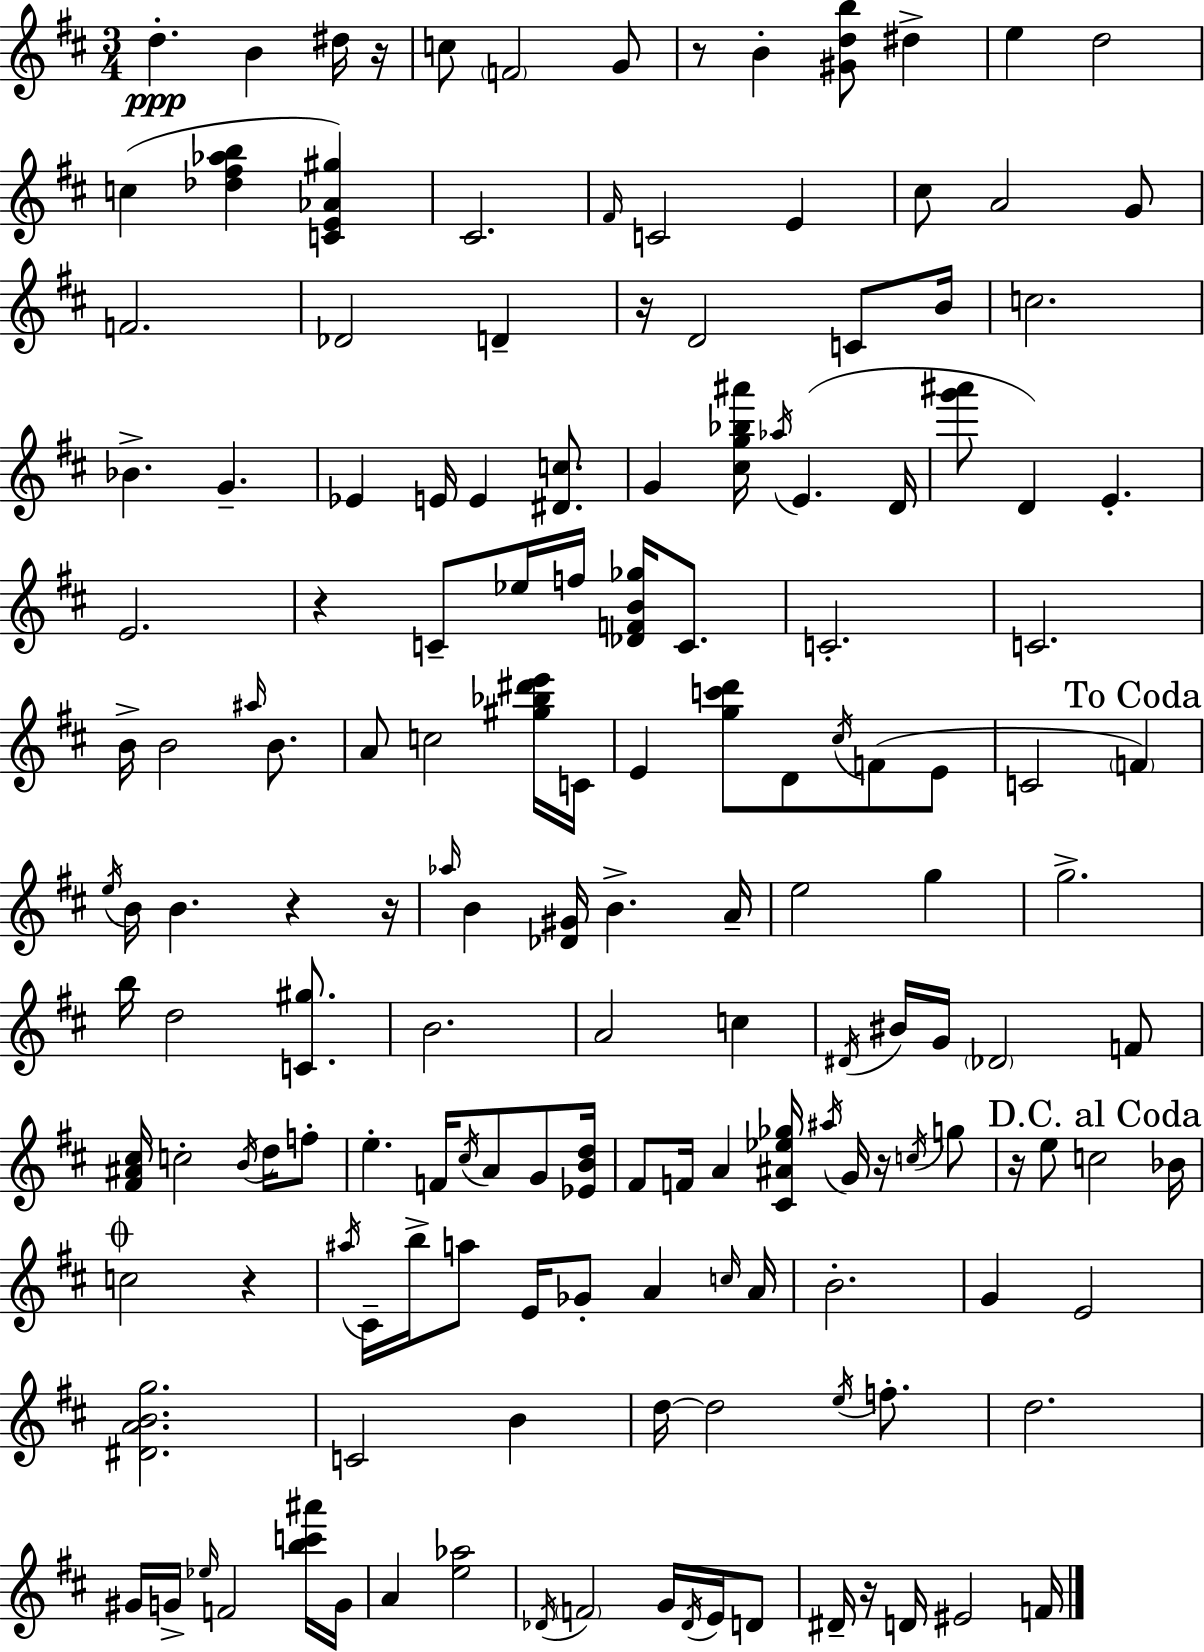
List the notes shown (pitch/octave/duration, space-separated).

D5/q. B4/q D#5/s R/s C5/e F4/h G4/e R/e B4/q [G#4,D5,B5]/e D#5/q E5/q D5/h C5/q [Db5,F#5,Ab5,B5]/q [C4,E4,Ab4,G#5]/q C#4/h. {F#4/s} C4/h E4/q C#5/e A4/h G4/e F4/h. Db4/h D4/q R/s D4/h C4/e B4/s C5/h. Bb4/q. G4/q. Eb4/q E4/s E4/q [D#4,C5]/e. G4/q [C#5,G5,Bb5,A#6]/s {Ab5/s} E4/q. D4/s [G6,A#6]/e D4/q E4/q. E4/h. R/q C4/e Eb5/s F5/s [Db4,F4,B4,Gb5]/s C4/e. C4/h. C4/h. B4/s B4/h {A#5/s} B4/e. A4/e C5/h [G#5,Bb5,D#6,E6]/s C4/s E4/q [G5,C6,D6]/e D4/e {C#5/s} F4/e E4/e C4/h F4/q {E5/s} B4/s B4/q. R/q R/s {Ab5/s} B4/q [Db4,G#4]/s B4/q. A4/s E5/h G5/q G5/h. B5/s D5/h [C4,G#5]/e. B4/h. A4/h C5/q {D#4/s} B#4/s G4/s Db4/h F4/e [F#4,A#4,C#5]/s C5/h {B4/s} D5/s F5/e E5/q. F4/s {C#5/s} A4/e G4/e [Eb4,B4,D5]/s F#4/e F4/s A4/q [C#4,A#4,Eb5,Gb5]/s {A#5/s} G4/s R/s {C5/s} G5/e R/s E5/e C5/h Bb4/s C5/h R/q {A#5/s} C#4/s B5/s A5/e E4/s Gb4/e A4/q {C5/s} A4/s B4/h. G4/q E4/h [D#4,A4,B4,G5]/h. C4/h B4/q D5/s D5/h {E5/s} F5/e. D5/h. G#4/s G4/s {Eb5/s} F4/h [B5,C6,A#6]/s G4/s A4/q [E5,Ab5]/h {Db4/s} F4/h G4/s {Db4/s} E4/s D4/e D#4/s R/s D4/s E#4/h F4/s